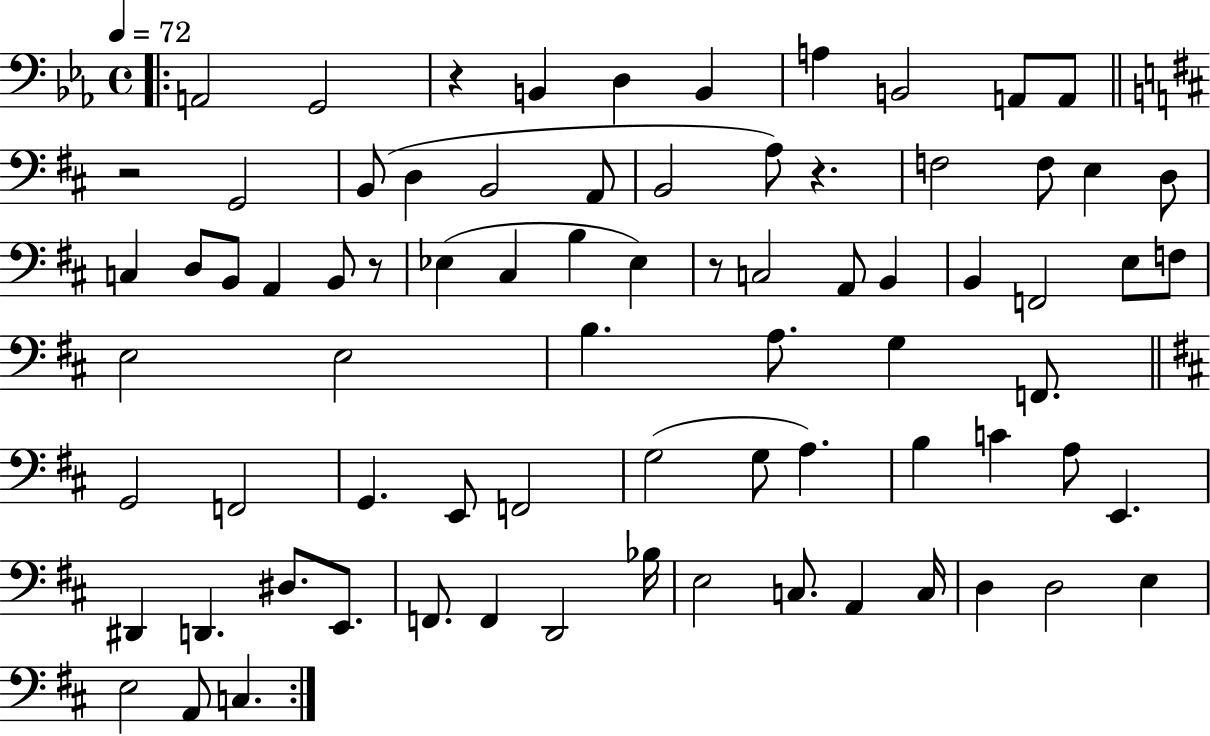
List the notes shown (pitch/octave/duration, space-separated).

A2/h G2/h R/q B2/q D3/q B2/q A3/q B2/h A2/e A2/e R/h G2/h B2/e D3/q B2/h A2/e B2/h A3/e R/q. F3/h F3/e E3/q D3/e C3/q D3/e B2/e A2/q B2/e R/e Eb3/q C#3/q B3/q Eb3/q R/e C3/h A2/e B2/q B2/q F2/h E3/e F3/e E3/h E3/h B3/q. A3/e. G3/q F2/e. G2/h F2/h G2/q. E2/e F2/h G3/h G3/e A3/q. B3/q C4/q A3/e E2/q. D#2/q D2/q. D#3/e. E2/e. F2/e. F2/q D2/h Bb3/s E3/h C3/e. A2/q C3/s D3/q D3/h E3/q E3/h A2/e C3/q.